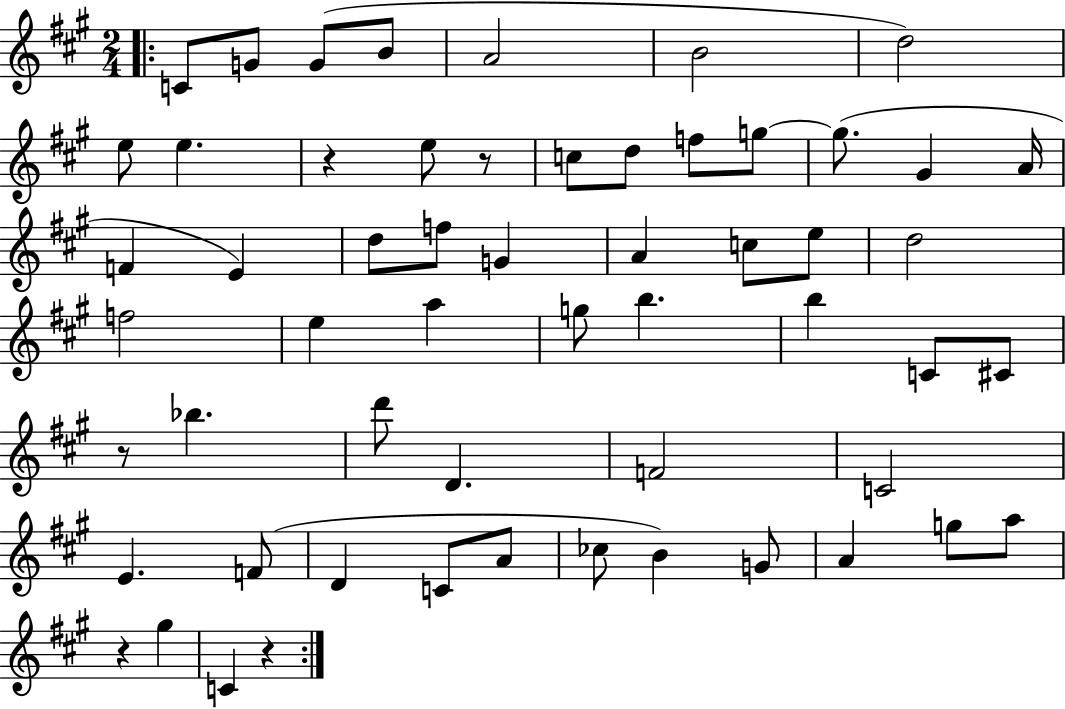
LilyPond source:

{
  \clef treble
  \numericTimeSignature
  \time 2/4
  \key a \major
  \repeat volta 2 { \bar ".|:" c'8 g'8 g'8( b'8 | a'2 | b'2 | d''2) | \break e''8 e''4. | r4 e''8 r8 | c''8 d''8 f''8 g''8~ | g''8.( gis'4 a'16 | \break f'4 e'4) | d''8 f''8 g'4 | a'4 c''8 e''8 | d''2 | \break f''2 | e''4 a''4 | g''8 b''4. | b''4 c'8 cis'8 | \break r8 bes''4. | d'''8 d'4. | f'2 | c'2 | \break e'4. f'8( | d'4 c'8 a'8 | ces''8 b'4) g'8 | a'4 g''8 a''8 | \break r4 gis''4 | c'4 r4 | }
}